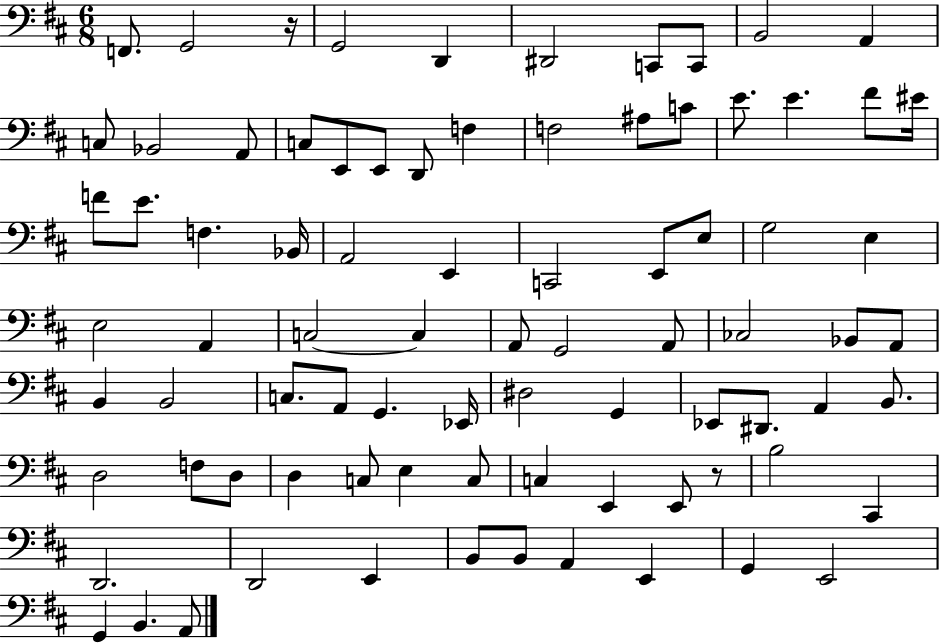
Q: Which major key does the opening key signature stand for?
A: D major